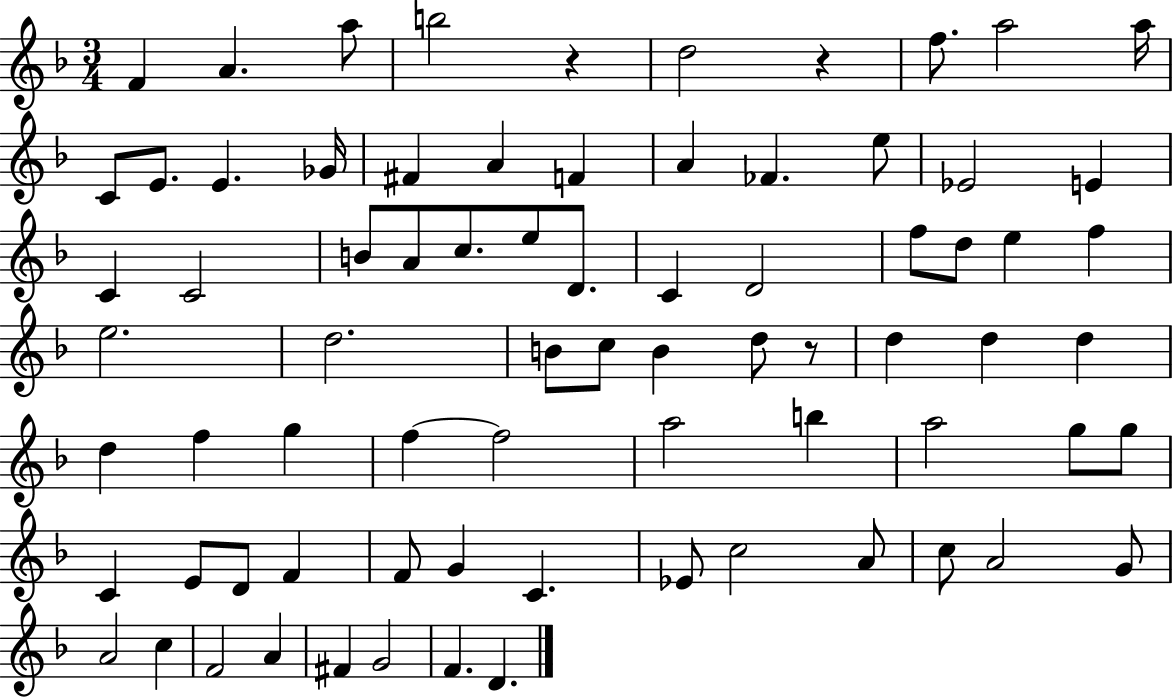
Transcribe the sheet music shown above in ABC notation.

X:1
T:
M:3/4
L:1/8
K:F
F2 A3 a | =b4 z2 | d4 z2 | f3/2 a4 a/2 |
C E3/2 E3 _G/2 | ^F2 A2 =F2 | A2 _F3 e | _E4 =E2 |
C2 C4 | =B A c3/2 e D3/2 | C2 D4 | f d e2 f2 |
e6 | d6 | =B c =B2 d z | d2 d2 d2 |
d2 f2 g2 | f2- f4 | a4 =b2 | a4 g g |
C2 E D F2 | F G2 C3 | _E c4 A | c A4 G |
A4 c2 | F4 A2 | ^F2 G4 | F3 D3 |]